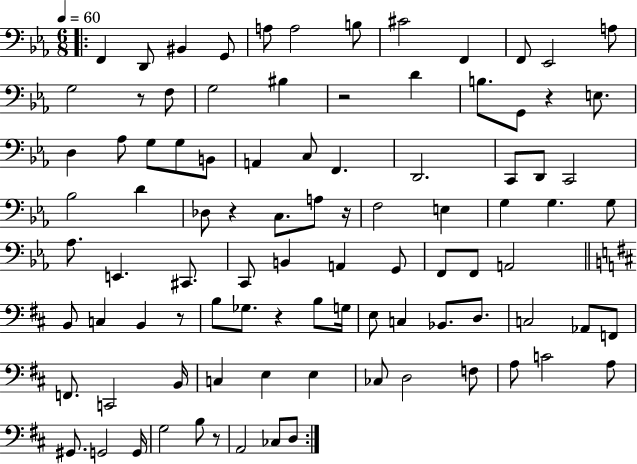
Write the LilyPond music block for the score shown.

{
  \clef bass
  \numericTimeSignature
  \time 6/8
  \key ees \major
  \tempo 4 = 60
  \repeat volta 2 { \bar ".|:" f,4 d,8 bis,4 g,8 | a8 a2 b8 | cis'2 f,4 | f,8 ees,2 a8 | \break g2 r8 f8 | g2 bis4 | r2 d'4 | b8. g,8 r4 e8. | \break d4 aes8 g8 g8 b,8 | a,4 c8 f,4. | d,2. | c,8 d,8 c,2 | \break bes2 d'4 | des8 r4 c8. a8 r16 | f2 e4 | g4 g4. g8 | \break aes8. e,4. cis,8. | c,8 b,4 a,4 g,8 | f,8 f,8 a,2 | \bar "||" \break \key b \minor b,8 c4 b,4 r8 | b8 ges8. r4 b8 g16 | e8 c4 bes,8. d8. | c2 aes,8 f,8 | \break f,8. c,2 b,16 | c4 e4 e4 | ces8 d2 f8 | a8 c'2 a8 | \break gis,8. g,2 g,16 | g2 b8 r8 | a,2 ces8 d8 | }
}